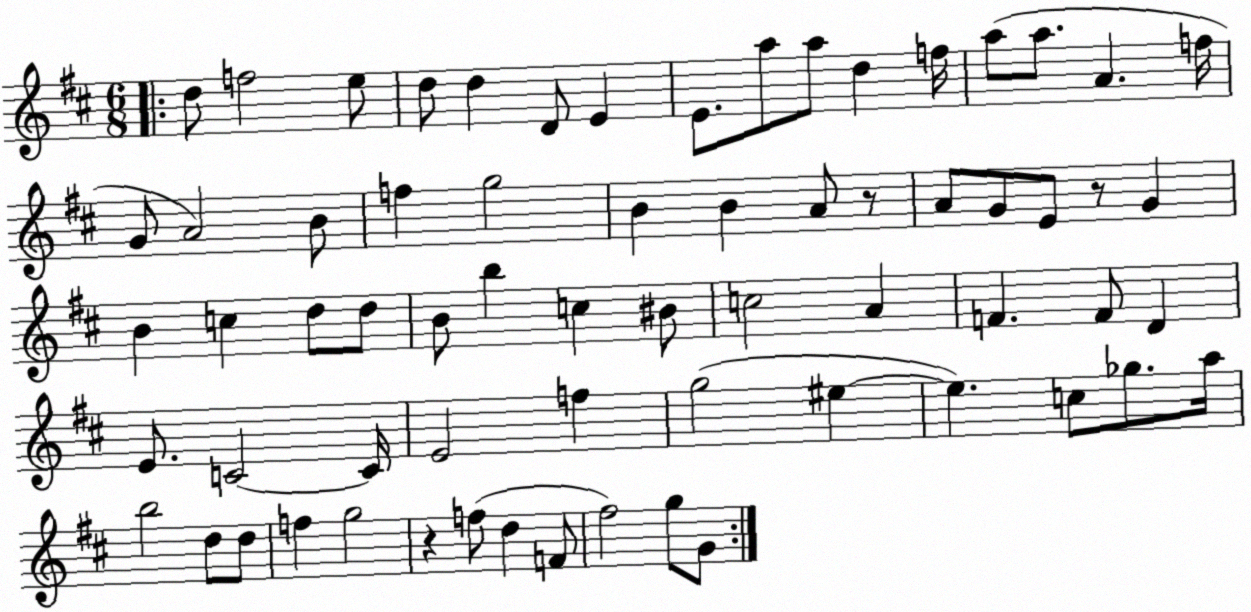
X:1
T:
M:6/8
L:1/8
K:D
|: d =f4 e | d d2 D E2 | E3/2 a a d2 =f/2 | (a a3/2 A3 =f/2 |
G A4) B | =f2 g4 | B2 B2 A z | A G E z G2 |
B2 =c2 d d | B b2 =c2 ^B | =c4 A2 | =F3 =F D2 |
E3/2 =C4- =C/2 | E4 =f2 | (g4 ^e2- | ^e3) =c _g3/2 a/2 |
b4 d d | =f2 g4 | z2 (=f d2 =F | f4) g G :|